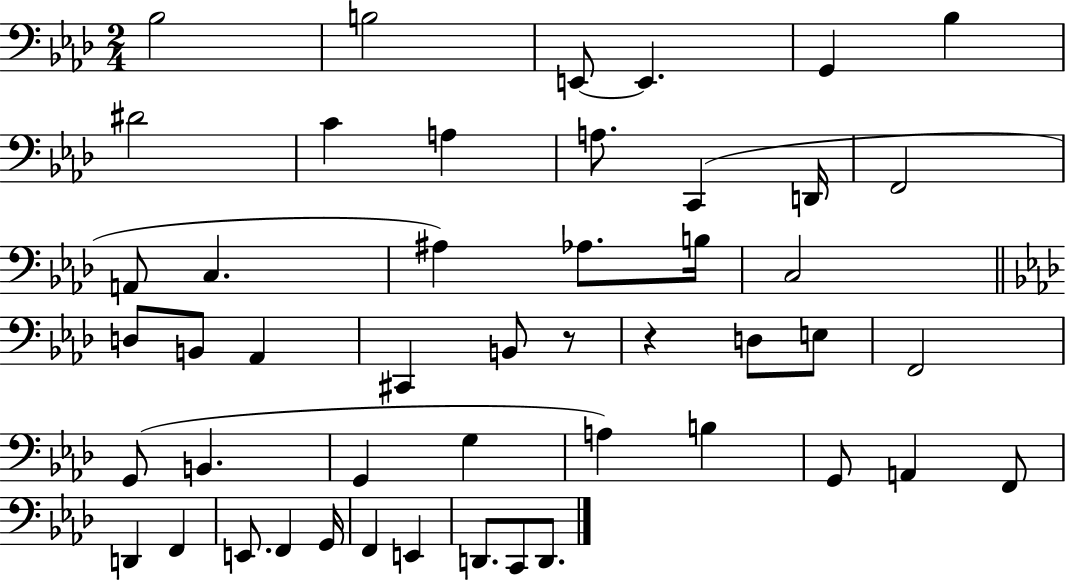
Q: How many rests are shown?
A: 2